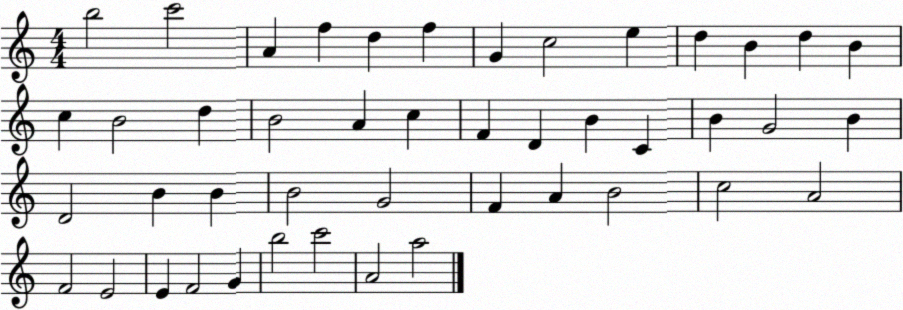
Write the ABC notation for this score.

X:1
T:
M:4/4
L:1/8
K:C
b4 c'4 | A2 f2 d2 f2 | G2 c4 e2 | d2 B2 d2 B2 |
c2 B4 d2 | B4 A2 c2 | F2 D2 B2 C2 | B2 G4 B2 |
D4 B2 B2 | B4 G4 | F2 A2 B4 | c4 A4 |
F4 E4 | E2 F4 G2 | b4 c'4 | A4 a4 |]